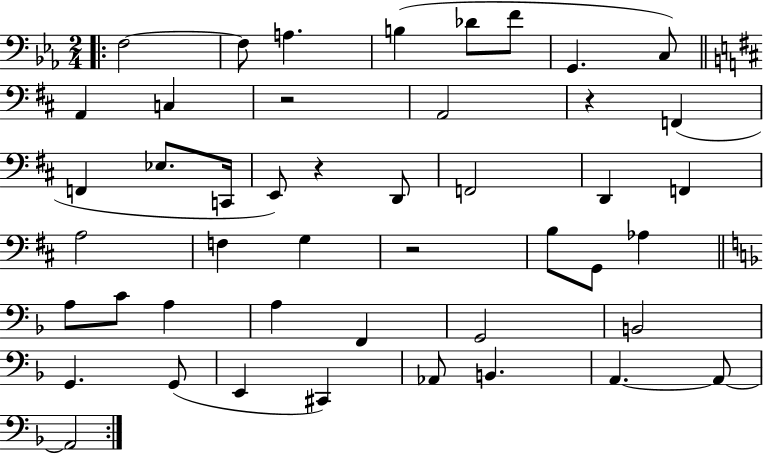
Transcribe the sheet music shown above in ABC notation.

X:1
T:
M:2/4
L:1/8
K:Eb clef=bass
|: F,4- | F, =A,3 | (=B,2 _D F | G,,3 C,) ||
K:D clef=bass
A,,2 =C,2 | z4 | A,,4 | z2 (=F,,2 |
=F,,2 _E,3/2 =C,,/2 | E,,) z2 D,, | =F,,4 | D,,2 =F,,2 |
A,4 | =F,2 G,2 | z4 | B, G,, _A,2 ||
K:Dm clef=bass
A, C A,2 | A,2 F,,2 | G,,4 | =B,,4 |
G,,3 (G,, | E,,2 ^C,,2) | _A,, =B,,3 | A,,3- A,,- |
A,,4 :|